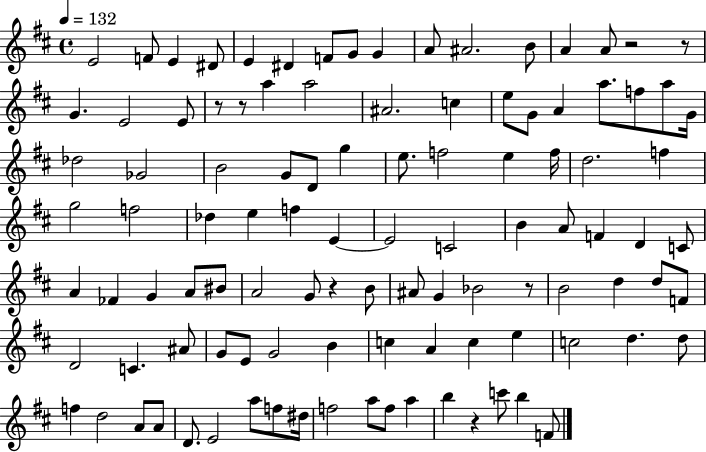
X:1
T:
M:C
L:1/8
Q:1/4=132
K:D
E4 =F E2 ^D | E2 ^D2 =F G G2 | A ^A6 B | A2 A z4 z |
G3 E4 E | z z a2 a4 | ^A6 =c2 | e G A2 a3/2 =f a G/2 |
_d4 _G4 | B4 G D g2 | e3/2 =f4 e2 =f/2 | d6 =f2 |
g4 =f4 | _d2 e2 =f2 E2- | E4 =C4 | B2 A =F2 D2 =C |
A2 _F2 G2 A ^B | A4 G z2 B | ^A G2 _B4 z | B4 d2 d =F |
D4 =C3 ^A | G E G4 B2 | =c2 A2 =c2 e2 | =c4 d3 d |
=f2 d4 A A | D3/2 E4 a =f ^d/2 | =f4 a =f a2 | b2 z2 =c' b2 =F |]